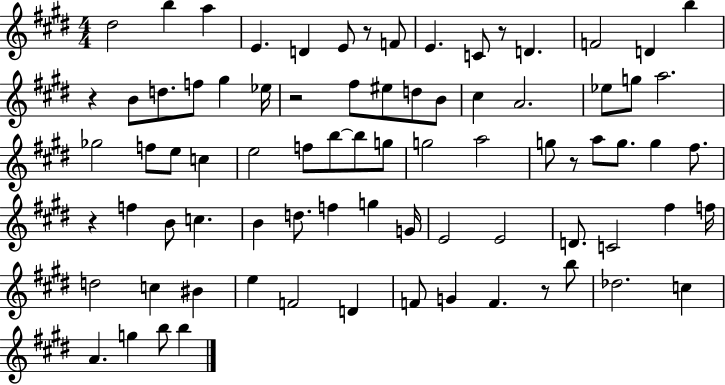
D#5/h B5/q A5/q E4/q. D4/q E4/e R/e F4/e E4/q. C4/e R/e D4/q. F4/h D4/q B5/q R/q B4/e D5/e. F5/e G#5/q Eb5/s R/h F#5/e E#5/e D5/e B4/e C#5/q A4/h. Eb5/e G5/e A5/h. Gb5/h F5/e E5/e C5/q E5/h F5/e B5/e B5/e G5/e G5/h A5/h G5/e R/e A5/e G5/e. G5/q F#5/e. R/q F5/q B4/e C5/q. B4/q D5/e. F5/q G5/q G4/s E4/h E4/h D4/e. C4/h F#5/q F5/s D5/h C5/q B#4/q E5/q F4/h D4/q F4/e G4/q F4/q. R/e B5/e Db5/h. C5/q A4/q. G5/q B5/e B5/q